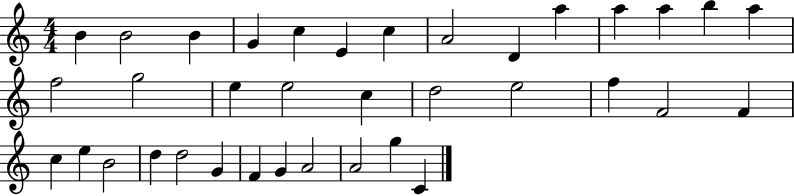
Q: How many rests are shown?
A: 0